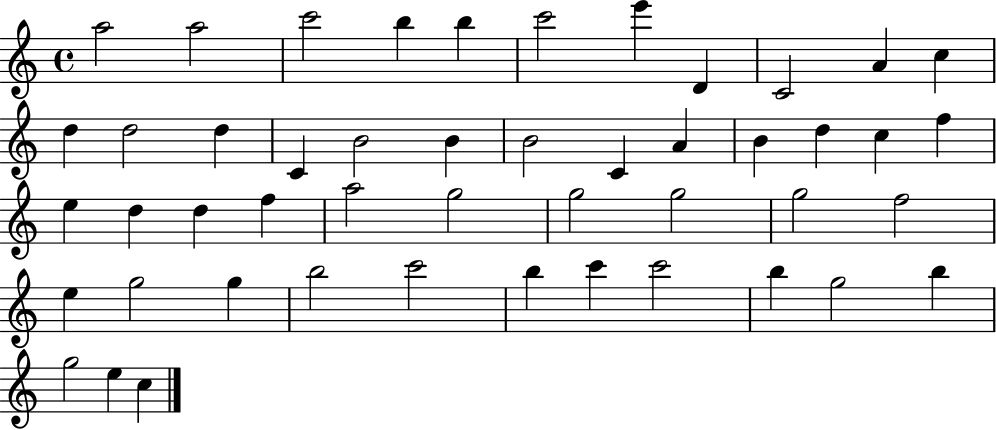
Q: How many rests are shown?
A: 0